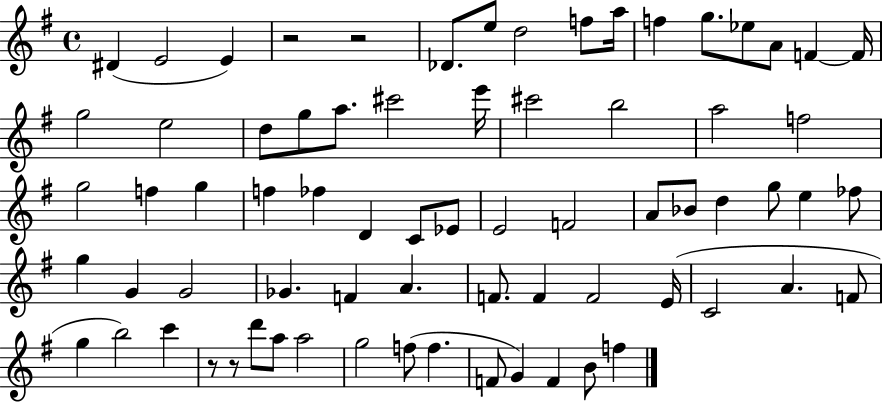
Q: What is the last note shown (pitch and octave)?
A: F5